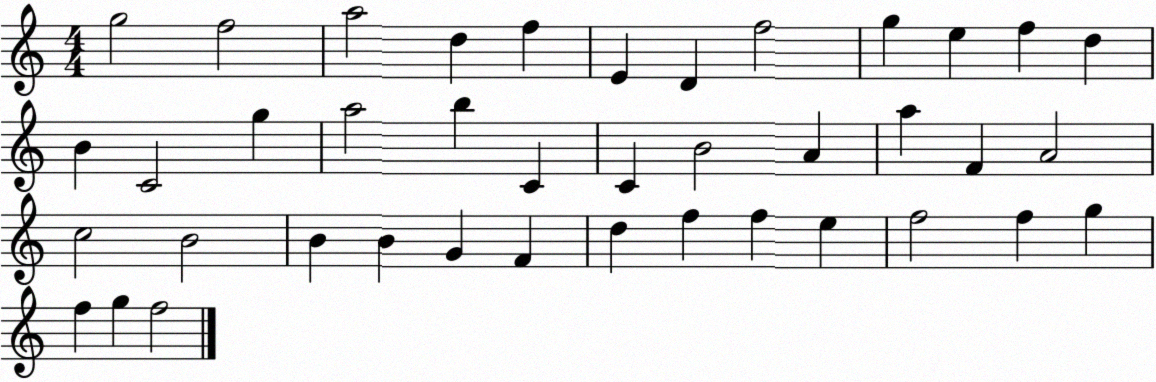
X:1
T:
M:4/4
L:1/8
K:C
g4 f4 | a4 d2 f2 | E2 D2 f4 | g2 e2 f2 d2 |
B2 C4 g2 | a4 b2 C2 | C2 B4 A2 | a2 F2 A4 |
c4 B4 | B2 B2 G2 F2 | d2 f2 f2 e2 | f4 f2 g2 |
f2 g2 f4 |]